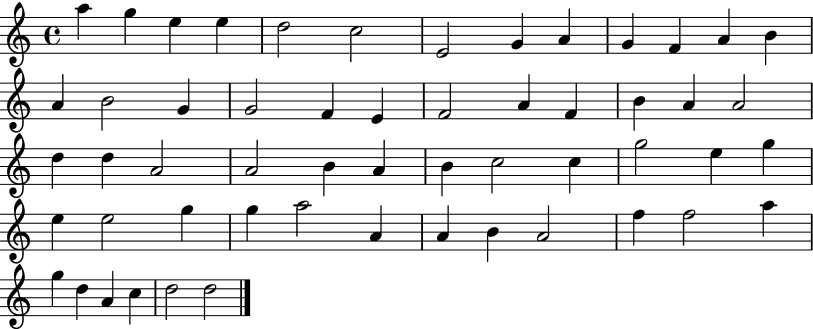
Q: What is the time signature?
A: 4/4